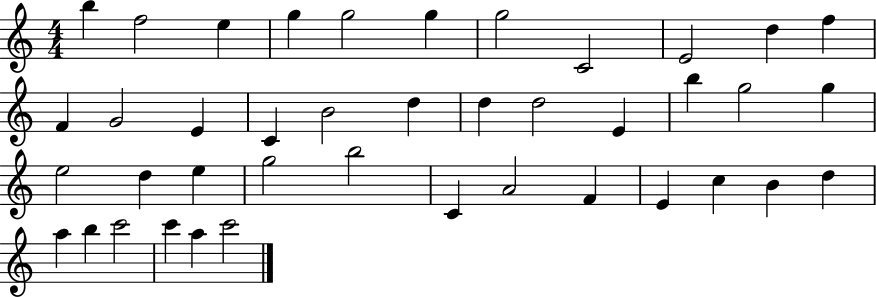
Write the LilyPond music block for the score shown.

{
  \clef treble
  \numericTimeSignature
  \time 4/4
  \key c \major
  b''4 f''2 e''4 | g''4 g''2 g''4 | g''2 c'2 | e'2 d''4 f''4 | \break f'4 g'2 e'4 | c'4 b'2 d''4 | d''4 d''2 e'4 | b''4 g''2 g''4 | \break e''2 d''4 e''4 | g''2 b''2 | c'4 a'2 f'4 | e'4 c''4 b'4 d''4 | \break a''4 b''4 c'''2 | c'''4 a''4 c'''2 | \bar "|."
}